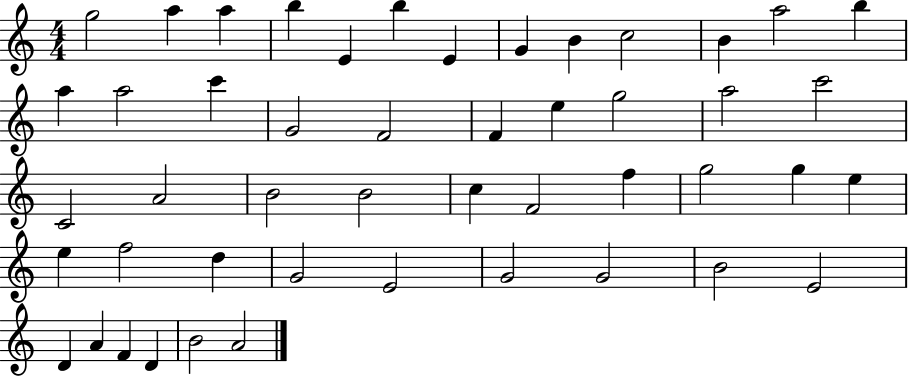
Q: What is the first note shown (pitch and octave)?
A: G5